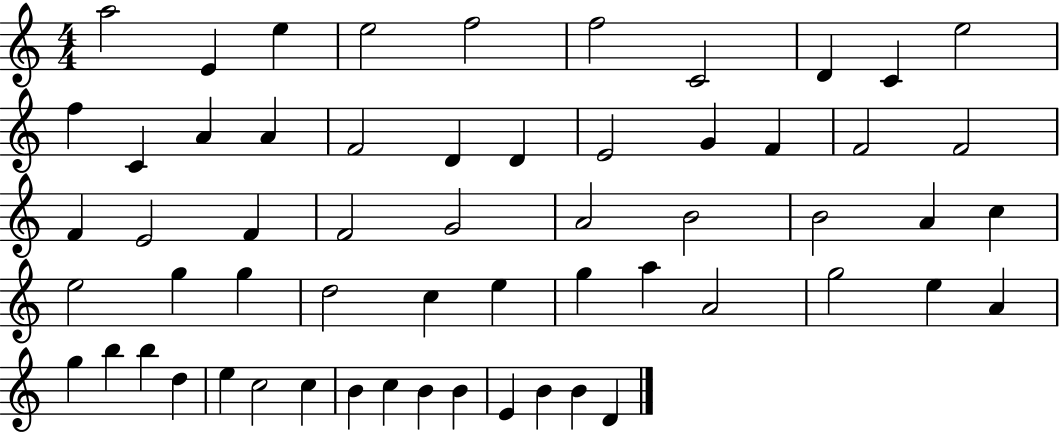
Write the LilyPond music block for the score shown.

{
  \clef treble
  \numericTimeSignature
  \time 4/4
  \key c \major
  a''2 e'4 e''4 | e''2 f''2 | f''2 c'2 | d'4 c'4 e''2 | \break f''4 c'4 a'4 a'4 | f'2 d'4 d'4 | e'2 g'4 f'4 | f'2 f'2 | \break f'4 e'2 f'4 | f'2 g'2 | a'2 b'2 | b'2 a'4 c''4 | \break e''2 g''4 g''4 | d''2 c''4 e''4 | g''4 a''4 a'2 | g''2 e''4 a'4 | \break g''4 b''4 b''4 d''4 | e''4 c''2 c''4 | b'4 c''4 b'4 b'4 | e'4 b'4 b'4 d'4 | \break \bar "|."
}